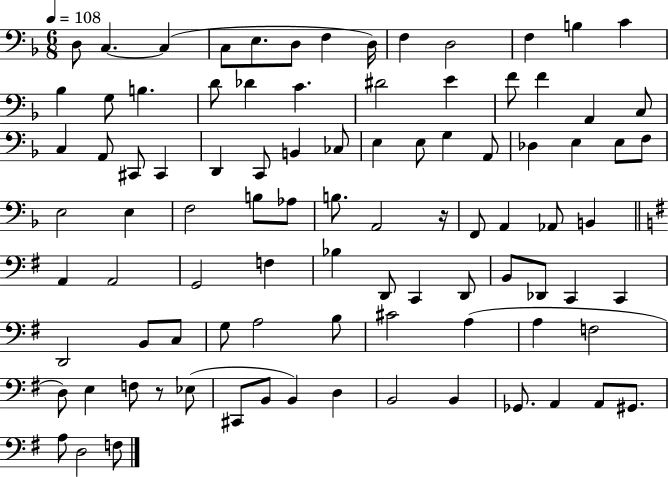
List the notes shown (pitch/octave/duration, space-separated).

D3/e C3/q. C3/q C3/e E3/e. D3/e F3/q D3/s F3/q D3/h F3/q B3/q C4/q Bb3/q G3/e B3/q. D4/e Db4/q C4/q. D#4/h E4/q F4/e F4/q A2/q C3/e C3/q A2/e C#2/e C#2/q D2/q C2/e B2/q Cb3/e E3/q E3/e G3/q A2/e Db3/q E3/q E3/e F3/e E3/h E3/q F3/h B3/e Ab3/e B3/e. A2/h R/s F2/e A2/q Ab2/e B2/q A2/q A2/h G2/h F3/q Bb3/q D2/e C2/q D2/e B2/e Db2/e C2/q C2/q D2/h B2/e C3/e G3/e A3/h B3/e C#4/h A3/q A3/q F3/h D3/e E3/q F3/e R/e Eb3/e C#2/e B2/e B2/q D3/q B2/h B2/q Gb2/e. A2/q A2/e G#2/e. A3/e D3/h F3/e